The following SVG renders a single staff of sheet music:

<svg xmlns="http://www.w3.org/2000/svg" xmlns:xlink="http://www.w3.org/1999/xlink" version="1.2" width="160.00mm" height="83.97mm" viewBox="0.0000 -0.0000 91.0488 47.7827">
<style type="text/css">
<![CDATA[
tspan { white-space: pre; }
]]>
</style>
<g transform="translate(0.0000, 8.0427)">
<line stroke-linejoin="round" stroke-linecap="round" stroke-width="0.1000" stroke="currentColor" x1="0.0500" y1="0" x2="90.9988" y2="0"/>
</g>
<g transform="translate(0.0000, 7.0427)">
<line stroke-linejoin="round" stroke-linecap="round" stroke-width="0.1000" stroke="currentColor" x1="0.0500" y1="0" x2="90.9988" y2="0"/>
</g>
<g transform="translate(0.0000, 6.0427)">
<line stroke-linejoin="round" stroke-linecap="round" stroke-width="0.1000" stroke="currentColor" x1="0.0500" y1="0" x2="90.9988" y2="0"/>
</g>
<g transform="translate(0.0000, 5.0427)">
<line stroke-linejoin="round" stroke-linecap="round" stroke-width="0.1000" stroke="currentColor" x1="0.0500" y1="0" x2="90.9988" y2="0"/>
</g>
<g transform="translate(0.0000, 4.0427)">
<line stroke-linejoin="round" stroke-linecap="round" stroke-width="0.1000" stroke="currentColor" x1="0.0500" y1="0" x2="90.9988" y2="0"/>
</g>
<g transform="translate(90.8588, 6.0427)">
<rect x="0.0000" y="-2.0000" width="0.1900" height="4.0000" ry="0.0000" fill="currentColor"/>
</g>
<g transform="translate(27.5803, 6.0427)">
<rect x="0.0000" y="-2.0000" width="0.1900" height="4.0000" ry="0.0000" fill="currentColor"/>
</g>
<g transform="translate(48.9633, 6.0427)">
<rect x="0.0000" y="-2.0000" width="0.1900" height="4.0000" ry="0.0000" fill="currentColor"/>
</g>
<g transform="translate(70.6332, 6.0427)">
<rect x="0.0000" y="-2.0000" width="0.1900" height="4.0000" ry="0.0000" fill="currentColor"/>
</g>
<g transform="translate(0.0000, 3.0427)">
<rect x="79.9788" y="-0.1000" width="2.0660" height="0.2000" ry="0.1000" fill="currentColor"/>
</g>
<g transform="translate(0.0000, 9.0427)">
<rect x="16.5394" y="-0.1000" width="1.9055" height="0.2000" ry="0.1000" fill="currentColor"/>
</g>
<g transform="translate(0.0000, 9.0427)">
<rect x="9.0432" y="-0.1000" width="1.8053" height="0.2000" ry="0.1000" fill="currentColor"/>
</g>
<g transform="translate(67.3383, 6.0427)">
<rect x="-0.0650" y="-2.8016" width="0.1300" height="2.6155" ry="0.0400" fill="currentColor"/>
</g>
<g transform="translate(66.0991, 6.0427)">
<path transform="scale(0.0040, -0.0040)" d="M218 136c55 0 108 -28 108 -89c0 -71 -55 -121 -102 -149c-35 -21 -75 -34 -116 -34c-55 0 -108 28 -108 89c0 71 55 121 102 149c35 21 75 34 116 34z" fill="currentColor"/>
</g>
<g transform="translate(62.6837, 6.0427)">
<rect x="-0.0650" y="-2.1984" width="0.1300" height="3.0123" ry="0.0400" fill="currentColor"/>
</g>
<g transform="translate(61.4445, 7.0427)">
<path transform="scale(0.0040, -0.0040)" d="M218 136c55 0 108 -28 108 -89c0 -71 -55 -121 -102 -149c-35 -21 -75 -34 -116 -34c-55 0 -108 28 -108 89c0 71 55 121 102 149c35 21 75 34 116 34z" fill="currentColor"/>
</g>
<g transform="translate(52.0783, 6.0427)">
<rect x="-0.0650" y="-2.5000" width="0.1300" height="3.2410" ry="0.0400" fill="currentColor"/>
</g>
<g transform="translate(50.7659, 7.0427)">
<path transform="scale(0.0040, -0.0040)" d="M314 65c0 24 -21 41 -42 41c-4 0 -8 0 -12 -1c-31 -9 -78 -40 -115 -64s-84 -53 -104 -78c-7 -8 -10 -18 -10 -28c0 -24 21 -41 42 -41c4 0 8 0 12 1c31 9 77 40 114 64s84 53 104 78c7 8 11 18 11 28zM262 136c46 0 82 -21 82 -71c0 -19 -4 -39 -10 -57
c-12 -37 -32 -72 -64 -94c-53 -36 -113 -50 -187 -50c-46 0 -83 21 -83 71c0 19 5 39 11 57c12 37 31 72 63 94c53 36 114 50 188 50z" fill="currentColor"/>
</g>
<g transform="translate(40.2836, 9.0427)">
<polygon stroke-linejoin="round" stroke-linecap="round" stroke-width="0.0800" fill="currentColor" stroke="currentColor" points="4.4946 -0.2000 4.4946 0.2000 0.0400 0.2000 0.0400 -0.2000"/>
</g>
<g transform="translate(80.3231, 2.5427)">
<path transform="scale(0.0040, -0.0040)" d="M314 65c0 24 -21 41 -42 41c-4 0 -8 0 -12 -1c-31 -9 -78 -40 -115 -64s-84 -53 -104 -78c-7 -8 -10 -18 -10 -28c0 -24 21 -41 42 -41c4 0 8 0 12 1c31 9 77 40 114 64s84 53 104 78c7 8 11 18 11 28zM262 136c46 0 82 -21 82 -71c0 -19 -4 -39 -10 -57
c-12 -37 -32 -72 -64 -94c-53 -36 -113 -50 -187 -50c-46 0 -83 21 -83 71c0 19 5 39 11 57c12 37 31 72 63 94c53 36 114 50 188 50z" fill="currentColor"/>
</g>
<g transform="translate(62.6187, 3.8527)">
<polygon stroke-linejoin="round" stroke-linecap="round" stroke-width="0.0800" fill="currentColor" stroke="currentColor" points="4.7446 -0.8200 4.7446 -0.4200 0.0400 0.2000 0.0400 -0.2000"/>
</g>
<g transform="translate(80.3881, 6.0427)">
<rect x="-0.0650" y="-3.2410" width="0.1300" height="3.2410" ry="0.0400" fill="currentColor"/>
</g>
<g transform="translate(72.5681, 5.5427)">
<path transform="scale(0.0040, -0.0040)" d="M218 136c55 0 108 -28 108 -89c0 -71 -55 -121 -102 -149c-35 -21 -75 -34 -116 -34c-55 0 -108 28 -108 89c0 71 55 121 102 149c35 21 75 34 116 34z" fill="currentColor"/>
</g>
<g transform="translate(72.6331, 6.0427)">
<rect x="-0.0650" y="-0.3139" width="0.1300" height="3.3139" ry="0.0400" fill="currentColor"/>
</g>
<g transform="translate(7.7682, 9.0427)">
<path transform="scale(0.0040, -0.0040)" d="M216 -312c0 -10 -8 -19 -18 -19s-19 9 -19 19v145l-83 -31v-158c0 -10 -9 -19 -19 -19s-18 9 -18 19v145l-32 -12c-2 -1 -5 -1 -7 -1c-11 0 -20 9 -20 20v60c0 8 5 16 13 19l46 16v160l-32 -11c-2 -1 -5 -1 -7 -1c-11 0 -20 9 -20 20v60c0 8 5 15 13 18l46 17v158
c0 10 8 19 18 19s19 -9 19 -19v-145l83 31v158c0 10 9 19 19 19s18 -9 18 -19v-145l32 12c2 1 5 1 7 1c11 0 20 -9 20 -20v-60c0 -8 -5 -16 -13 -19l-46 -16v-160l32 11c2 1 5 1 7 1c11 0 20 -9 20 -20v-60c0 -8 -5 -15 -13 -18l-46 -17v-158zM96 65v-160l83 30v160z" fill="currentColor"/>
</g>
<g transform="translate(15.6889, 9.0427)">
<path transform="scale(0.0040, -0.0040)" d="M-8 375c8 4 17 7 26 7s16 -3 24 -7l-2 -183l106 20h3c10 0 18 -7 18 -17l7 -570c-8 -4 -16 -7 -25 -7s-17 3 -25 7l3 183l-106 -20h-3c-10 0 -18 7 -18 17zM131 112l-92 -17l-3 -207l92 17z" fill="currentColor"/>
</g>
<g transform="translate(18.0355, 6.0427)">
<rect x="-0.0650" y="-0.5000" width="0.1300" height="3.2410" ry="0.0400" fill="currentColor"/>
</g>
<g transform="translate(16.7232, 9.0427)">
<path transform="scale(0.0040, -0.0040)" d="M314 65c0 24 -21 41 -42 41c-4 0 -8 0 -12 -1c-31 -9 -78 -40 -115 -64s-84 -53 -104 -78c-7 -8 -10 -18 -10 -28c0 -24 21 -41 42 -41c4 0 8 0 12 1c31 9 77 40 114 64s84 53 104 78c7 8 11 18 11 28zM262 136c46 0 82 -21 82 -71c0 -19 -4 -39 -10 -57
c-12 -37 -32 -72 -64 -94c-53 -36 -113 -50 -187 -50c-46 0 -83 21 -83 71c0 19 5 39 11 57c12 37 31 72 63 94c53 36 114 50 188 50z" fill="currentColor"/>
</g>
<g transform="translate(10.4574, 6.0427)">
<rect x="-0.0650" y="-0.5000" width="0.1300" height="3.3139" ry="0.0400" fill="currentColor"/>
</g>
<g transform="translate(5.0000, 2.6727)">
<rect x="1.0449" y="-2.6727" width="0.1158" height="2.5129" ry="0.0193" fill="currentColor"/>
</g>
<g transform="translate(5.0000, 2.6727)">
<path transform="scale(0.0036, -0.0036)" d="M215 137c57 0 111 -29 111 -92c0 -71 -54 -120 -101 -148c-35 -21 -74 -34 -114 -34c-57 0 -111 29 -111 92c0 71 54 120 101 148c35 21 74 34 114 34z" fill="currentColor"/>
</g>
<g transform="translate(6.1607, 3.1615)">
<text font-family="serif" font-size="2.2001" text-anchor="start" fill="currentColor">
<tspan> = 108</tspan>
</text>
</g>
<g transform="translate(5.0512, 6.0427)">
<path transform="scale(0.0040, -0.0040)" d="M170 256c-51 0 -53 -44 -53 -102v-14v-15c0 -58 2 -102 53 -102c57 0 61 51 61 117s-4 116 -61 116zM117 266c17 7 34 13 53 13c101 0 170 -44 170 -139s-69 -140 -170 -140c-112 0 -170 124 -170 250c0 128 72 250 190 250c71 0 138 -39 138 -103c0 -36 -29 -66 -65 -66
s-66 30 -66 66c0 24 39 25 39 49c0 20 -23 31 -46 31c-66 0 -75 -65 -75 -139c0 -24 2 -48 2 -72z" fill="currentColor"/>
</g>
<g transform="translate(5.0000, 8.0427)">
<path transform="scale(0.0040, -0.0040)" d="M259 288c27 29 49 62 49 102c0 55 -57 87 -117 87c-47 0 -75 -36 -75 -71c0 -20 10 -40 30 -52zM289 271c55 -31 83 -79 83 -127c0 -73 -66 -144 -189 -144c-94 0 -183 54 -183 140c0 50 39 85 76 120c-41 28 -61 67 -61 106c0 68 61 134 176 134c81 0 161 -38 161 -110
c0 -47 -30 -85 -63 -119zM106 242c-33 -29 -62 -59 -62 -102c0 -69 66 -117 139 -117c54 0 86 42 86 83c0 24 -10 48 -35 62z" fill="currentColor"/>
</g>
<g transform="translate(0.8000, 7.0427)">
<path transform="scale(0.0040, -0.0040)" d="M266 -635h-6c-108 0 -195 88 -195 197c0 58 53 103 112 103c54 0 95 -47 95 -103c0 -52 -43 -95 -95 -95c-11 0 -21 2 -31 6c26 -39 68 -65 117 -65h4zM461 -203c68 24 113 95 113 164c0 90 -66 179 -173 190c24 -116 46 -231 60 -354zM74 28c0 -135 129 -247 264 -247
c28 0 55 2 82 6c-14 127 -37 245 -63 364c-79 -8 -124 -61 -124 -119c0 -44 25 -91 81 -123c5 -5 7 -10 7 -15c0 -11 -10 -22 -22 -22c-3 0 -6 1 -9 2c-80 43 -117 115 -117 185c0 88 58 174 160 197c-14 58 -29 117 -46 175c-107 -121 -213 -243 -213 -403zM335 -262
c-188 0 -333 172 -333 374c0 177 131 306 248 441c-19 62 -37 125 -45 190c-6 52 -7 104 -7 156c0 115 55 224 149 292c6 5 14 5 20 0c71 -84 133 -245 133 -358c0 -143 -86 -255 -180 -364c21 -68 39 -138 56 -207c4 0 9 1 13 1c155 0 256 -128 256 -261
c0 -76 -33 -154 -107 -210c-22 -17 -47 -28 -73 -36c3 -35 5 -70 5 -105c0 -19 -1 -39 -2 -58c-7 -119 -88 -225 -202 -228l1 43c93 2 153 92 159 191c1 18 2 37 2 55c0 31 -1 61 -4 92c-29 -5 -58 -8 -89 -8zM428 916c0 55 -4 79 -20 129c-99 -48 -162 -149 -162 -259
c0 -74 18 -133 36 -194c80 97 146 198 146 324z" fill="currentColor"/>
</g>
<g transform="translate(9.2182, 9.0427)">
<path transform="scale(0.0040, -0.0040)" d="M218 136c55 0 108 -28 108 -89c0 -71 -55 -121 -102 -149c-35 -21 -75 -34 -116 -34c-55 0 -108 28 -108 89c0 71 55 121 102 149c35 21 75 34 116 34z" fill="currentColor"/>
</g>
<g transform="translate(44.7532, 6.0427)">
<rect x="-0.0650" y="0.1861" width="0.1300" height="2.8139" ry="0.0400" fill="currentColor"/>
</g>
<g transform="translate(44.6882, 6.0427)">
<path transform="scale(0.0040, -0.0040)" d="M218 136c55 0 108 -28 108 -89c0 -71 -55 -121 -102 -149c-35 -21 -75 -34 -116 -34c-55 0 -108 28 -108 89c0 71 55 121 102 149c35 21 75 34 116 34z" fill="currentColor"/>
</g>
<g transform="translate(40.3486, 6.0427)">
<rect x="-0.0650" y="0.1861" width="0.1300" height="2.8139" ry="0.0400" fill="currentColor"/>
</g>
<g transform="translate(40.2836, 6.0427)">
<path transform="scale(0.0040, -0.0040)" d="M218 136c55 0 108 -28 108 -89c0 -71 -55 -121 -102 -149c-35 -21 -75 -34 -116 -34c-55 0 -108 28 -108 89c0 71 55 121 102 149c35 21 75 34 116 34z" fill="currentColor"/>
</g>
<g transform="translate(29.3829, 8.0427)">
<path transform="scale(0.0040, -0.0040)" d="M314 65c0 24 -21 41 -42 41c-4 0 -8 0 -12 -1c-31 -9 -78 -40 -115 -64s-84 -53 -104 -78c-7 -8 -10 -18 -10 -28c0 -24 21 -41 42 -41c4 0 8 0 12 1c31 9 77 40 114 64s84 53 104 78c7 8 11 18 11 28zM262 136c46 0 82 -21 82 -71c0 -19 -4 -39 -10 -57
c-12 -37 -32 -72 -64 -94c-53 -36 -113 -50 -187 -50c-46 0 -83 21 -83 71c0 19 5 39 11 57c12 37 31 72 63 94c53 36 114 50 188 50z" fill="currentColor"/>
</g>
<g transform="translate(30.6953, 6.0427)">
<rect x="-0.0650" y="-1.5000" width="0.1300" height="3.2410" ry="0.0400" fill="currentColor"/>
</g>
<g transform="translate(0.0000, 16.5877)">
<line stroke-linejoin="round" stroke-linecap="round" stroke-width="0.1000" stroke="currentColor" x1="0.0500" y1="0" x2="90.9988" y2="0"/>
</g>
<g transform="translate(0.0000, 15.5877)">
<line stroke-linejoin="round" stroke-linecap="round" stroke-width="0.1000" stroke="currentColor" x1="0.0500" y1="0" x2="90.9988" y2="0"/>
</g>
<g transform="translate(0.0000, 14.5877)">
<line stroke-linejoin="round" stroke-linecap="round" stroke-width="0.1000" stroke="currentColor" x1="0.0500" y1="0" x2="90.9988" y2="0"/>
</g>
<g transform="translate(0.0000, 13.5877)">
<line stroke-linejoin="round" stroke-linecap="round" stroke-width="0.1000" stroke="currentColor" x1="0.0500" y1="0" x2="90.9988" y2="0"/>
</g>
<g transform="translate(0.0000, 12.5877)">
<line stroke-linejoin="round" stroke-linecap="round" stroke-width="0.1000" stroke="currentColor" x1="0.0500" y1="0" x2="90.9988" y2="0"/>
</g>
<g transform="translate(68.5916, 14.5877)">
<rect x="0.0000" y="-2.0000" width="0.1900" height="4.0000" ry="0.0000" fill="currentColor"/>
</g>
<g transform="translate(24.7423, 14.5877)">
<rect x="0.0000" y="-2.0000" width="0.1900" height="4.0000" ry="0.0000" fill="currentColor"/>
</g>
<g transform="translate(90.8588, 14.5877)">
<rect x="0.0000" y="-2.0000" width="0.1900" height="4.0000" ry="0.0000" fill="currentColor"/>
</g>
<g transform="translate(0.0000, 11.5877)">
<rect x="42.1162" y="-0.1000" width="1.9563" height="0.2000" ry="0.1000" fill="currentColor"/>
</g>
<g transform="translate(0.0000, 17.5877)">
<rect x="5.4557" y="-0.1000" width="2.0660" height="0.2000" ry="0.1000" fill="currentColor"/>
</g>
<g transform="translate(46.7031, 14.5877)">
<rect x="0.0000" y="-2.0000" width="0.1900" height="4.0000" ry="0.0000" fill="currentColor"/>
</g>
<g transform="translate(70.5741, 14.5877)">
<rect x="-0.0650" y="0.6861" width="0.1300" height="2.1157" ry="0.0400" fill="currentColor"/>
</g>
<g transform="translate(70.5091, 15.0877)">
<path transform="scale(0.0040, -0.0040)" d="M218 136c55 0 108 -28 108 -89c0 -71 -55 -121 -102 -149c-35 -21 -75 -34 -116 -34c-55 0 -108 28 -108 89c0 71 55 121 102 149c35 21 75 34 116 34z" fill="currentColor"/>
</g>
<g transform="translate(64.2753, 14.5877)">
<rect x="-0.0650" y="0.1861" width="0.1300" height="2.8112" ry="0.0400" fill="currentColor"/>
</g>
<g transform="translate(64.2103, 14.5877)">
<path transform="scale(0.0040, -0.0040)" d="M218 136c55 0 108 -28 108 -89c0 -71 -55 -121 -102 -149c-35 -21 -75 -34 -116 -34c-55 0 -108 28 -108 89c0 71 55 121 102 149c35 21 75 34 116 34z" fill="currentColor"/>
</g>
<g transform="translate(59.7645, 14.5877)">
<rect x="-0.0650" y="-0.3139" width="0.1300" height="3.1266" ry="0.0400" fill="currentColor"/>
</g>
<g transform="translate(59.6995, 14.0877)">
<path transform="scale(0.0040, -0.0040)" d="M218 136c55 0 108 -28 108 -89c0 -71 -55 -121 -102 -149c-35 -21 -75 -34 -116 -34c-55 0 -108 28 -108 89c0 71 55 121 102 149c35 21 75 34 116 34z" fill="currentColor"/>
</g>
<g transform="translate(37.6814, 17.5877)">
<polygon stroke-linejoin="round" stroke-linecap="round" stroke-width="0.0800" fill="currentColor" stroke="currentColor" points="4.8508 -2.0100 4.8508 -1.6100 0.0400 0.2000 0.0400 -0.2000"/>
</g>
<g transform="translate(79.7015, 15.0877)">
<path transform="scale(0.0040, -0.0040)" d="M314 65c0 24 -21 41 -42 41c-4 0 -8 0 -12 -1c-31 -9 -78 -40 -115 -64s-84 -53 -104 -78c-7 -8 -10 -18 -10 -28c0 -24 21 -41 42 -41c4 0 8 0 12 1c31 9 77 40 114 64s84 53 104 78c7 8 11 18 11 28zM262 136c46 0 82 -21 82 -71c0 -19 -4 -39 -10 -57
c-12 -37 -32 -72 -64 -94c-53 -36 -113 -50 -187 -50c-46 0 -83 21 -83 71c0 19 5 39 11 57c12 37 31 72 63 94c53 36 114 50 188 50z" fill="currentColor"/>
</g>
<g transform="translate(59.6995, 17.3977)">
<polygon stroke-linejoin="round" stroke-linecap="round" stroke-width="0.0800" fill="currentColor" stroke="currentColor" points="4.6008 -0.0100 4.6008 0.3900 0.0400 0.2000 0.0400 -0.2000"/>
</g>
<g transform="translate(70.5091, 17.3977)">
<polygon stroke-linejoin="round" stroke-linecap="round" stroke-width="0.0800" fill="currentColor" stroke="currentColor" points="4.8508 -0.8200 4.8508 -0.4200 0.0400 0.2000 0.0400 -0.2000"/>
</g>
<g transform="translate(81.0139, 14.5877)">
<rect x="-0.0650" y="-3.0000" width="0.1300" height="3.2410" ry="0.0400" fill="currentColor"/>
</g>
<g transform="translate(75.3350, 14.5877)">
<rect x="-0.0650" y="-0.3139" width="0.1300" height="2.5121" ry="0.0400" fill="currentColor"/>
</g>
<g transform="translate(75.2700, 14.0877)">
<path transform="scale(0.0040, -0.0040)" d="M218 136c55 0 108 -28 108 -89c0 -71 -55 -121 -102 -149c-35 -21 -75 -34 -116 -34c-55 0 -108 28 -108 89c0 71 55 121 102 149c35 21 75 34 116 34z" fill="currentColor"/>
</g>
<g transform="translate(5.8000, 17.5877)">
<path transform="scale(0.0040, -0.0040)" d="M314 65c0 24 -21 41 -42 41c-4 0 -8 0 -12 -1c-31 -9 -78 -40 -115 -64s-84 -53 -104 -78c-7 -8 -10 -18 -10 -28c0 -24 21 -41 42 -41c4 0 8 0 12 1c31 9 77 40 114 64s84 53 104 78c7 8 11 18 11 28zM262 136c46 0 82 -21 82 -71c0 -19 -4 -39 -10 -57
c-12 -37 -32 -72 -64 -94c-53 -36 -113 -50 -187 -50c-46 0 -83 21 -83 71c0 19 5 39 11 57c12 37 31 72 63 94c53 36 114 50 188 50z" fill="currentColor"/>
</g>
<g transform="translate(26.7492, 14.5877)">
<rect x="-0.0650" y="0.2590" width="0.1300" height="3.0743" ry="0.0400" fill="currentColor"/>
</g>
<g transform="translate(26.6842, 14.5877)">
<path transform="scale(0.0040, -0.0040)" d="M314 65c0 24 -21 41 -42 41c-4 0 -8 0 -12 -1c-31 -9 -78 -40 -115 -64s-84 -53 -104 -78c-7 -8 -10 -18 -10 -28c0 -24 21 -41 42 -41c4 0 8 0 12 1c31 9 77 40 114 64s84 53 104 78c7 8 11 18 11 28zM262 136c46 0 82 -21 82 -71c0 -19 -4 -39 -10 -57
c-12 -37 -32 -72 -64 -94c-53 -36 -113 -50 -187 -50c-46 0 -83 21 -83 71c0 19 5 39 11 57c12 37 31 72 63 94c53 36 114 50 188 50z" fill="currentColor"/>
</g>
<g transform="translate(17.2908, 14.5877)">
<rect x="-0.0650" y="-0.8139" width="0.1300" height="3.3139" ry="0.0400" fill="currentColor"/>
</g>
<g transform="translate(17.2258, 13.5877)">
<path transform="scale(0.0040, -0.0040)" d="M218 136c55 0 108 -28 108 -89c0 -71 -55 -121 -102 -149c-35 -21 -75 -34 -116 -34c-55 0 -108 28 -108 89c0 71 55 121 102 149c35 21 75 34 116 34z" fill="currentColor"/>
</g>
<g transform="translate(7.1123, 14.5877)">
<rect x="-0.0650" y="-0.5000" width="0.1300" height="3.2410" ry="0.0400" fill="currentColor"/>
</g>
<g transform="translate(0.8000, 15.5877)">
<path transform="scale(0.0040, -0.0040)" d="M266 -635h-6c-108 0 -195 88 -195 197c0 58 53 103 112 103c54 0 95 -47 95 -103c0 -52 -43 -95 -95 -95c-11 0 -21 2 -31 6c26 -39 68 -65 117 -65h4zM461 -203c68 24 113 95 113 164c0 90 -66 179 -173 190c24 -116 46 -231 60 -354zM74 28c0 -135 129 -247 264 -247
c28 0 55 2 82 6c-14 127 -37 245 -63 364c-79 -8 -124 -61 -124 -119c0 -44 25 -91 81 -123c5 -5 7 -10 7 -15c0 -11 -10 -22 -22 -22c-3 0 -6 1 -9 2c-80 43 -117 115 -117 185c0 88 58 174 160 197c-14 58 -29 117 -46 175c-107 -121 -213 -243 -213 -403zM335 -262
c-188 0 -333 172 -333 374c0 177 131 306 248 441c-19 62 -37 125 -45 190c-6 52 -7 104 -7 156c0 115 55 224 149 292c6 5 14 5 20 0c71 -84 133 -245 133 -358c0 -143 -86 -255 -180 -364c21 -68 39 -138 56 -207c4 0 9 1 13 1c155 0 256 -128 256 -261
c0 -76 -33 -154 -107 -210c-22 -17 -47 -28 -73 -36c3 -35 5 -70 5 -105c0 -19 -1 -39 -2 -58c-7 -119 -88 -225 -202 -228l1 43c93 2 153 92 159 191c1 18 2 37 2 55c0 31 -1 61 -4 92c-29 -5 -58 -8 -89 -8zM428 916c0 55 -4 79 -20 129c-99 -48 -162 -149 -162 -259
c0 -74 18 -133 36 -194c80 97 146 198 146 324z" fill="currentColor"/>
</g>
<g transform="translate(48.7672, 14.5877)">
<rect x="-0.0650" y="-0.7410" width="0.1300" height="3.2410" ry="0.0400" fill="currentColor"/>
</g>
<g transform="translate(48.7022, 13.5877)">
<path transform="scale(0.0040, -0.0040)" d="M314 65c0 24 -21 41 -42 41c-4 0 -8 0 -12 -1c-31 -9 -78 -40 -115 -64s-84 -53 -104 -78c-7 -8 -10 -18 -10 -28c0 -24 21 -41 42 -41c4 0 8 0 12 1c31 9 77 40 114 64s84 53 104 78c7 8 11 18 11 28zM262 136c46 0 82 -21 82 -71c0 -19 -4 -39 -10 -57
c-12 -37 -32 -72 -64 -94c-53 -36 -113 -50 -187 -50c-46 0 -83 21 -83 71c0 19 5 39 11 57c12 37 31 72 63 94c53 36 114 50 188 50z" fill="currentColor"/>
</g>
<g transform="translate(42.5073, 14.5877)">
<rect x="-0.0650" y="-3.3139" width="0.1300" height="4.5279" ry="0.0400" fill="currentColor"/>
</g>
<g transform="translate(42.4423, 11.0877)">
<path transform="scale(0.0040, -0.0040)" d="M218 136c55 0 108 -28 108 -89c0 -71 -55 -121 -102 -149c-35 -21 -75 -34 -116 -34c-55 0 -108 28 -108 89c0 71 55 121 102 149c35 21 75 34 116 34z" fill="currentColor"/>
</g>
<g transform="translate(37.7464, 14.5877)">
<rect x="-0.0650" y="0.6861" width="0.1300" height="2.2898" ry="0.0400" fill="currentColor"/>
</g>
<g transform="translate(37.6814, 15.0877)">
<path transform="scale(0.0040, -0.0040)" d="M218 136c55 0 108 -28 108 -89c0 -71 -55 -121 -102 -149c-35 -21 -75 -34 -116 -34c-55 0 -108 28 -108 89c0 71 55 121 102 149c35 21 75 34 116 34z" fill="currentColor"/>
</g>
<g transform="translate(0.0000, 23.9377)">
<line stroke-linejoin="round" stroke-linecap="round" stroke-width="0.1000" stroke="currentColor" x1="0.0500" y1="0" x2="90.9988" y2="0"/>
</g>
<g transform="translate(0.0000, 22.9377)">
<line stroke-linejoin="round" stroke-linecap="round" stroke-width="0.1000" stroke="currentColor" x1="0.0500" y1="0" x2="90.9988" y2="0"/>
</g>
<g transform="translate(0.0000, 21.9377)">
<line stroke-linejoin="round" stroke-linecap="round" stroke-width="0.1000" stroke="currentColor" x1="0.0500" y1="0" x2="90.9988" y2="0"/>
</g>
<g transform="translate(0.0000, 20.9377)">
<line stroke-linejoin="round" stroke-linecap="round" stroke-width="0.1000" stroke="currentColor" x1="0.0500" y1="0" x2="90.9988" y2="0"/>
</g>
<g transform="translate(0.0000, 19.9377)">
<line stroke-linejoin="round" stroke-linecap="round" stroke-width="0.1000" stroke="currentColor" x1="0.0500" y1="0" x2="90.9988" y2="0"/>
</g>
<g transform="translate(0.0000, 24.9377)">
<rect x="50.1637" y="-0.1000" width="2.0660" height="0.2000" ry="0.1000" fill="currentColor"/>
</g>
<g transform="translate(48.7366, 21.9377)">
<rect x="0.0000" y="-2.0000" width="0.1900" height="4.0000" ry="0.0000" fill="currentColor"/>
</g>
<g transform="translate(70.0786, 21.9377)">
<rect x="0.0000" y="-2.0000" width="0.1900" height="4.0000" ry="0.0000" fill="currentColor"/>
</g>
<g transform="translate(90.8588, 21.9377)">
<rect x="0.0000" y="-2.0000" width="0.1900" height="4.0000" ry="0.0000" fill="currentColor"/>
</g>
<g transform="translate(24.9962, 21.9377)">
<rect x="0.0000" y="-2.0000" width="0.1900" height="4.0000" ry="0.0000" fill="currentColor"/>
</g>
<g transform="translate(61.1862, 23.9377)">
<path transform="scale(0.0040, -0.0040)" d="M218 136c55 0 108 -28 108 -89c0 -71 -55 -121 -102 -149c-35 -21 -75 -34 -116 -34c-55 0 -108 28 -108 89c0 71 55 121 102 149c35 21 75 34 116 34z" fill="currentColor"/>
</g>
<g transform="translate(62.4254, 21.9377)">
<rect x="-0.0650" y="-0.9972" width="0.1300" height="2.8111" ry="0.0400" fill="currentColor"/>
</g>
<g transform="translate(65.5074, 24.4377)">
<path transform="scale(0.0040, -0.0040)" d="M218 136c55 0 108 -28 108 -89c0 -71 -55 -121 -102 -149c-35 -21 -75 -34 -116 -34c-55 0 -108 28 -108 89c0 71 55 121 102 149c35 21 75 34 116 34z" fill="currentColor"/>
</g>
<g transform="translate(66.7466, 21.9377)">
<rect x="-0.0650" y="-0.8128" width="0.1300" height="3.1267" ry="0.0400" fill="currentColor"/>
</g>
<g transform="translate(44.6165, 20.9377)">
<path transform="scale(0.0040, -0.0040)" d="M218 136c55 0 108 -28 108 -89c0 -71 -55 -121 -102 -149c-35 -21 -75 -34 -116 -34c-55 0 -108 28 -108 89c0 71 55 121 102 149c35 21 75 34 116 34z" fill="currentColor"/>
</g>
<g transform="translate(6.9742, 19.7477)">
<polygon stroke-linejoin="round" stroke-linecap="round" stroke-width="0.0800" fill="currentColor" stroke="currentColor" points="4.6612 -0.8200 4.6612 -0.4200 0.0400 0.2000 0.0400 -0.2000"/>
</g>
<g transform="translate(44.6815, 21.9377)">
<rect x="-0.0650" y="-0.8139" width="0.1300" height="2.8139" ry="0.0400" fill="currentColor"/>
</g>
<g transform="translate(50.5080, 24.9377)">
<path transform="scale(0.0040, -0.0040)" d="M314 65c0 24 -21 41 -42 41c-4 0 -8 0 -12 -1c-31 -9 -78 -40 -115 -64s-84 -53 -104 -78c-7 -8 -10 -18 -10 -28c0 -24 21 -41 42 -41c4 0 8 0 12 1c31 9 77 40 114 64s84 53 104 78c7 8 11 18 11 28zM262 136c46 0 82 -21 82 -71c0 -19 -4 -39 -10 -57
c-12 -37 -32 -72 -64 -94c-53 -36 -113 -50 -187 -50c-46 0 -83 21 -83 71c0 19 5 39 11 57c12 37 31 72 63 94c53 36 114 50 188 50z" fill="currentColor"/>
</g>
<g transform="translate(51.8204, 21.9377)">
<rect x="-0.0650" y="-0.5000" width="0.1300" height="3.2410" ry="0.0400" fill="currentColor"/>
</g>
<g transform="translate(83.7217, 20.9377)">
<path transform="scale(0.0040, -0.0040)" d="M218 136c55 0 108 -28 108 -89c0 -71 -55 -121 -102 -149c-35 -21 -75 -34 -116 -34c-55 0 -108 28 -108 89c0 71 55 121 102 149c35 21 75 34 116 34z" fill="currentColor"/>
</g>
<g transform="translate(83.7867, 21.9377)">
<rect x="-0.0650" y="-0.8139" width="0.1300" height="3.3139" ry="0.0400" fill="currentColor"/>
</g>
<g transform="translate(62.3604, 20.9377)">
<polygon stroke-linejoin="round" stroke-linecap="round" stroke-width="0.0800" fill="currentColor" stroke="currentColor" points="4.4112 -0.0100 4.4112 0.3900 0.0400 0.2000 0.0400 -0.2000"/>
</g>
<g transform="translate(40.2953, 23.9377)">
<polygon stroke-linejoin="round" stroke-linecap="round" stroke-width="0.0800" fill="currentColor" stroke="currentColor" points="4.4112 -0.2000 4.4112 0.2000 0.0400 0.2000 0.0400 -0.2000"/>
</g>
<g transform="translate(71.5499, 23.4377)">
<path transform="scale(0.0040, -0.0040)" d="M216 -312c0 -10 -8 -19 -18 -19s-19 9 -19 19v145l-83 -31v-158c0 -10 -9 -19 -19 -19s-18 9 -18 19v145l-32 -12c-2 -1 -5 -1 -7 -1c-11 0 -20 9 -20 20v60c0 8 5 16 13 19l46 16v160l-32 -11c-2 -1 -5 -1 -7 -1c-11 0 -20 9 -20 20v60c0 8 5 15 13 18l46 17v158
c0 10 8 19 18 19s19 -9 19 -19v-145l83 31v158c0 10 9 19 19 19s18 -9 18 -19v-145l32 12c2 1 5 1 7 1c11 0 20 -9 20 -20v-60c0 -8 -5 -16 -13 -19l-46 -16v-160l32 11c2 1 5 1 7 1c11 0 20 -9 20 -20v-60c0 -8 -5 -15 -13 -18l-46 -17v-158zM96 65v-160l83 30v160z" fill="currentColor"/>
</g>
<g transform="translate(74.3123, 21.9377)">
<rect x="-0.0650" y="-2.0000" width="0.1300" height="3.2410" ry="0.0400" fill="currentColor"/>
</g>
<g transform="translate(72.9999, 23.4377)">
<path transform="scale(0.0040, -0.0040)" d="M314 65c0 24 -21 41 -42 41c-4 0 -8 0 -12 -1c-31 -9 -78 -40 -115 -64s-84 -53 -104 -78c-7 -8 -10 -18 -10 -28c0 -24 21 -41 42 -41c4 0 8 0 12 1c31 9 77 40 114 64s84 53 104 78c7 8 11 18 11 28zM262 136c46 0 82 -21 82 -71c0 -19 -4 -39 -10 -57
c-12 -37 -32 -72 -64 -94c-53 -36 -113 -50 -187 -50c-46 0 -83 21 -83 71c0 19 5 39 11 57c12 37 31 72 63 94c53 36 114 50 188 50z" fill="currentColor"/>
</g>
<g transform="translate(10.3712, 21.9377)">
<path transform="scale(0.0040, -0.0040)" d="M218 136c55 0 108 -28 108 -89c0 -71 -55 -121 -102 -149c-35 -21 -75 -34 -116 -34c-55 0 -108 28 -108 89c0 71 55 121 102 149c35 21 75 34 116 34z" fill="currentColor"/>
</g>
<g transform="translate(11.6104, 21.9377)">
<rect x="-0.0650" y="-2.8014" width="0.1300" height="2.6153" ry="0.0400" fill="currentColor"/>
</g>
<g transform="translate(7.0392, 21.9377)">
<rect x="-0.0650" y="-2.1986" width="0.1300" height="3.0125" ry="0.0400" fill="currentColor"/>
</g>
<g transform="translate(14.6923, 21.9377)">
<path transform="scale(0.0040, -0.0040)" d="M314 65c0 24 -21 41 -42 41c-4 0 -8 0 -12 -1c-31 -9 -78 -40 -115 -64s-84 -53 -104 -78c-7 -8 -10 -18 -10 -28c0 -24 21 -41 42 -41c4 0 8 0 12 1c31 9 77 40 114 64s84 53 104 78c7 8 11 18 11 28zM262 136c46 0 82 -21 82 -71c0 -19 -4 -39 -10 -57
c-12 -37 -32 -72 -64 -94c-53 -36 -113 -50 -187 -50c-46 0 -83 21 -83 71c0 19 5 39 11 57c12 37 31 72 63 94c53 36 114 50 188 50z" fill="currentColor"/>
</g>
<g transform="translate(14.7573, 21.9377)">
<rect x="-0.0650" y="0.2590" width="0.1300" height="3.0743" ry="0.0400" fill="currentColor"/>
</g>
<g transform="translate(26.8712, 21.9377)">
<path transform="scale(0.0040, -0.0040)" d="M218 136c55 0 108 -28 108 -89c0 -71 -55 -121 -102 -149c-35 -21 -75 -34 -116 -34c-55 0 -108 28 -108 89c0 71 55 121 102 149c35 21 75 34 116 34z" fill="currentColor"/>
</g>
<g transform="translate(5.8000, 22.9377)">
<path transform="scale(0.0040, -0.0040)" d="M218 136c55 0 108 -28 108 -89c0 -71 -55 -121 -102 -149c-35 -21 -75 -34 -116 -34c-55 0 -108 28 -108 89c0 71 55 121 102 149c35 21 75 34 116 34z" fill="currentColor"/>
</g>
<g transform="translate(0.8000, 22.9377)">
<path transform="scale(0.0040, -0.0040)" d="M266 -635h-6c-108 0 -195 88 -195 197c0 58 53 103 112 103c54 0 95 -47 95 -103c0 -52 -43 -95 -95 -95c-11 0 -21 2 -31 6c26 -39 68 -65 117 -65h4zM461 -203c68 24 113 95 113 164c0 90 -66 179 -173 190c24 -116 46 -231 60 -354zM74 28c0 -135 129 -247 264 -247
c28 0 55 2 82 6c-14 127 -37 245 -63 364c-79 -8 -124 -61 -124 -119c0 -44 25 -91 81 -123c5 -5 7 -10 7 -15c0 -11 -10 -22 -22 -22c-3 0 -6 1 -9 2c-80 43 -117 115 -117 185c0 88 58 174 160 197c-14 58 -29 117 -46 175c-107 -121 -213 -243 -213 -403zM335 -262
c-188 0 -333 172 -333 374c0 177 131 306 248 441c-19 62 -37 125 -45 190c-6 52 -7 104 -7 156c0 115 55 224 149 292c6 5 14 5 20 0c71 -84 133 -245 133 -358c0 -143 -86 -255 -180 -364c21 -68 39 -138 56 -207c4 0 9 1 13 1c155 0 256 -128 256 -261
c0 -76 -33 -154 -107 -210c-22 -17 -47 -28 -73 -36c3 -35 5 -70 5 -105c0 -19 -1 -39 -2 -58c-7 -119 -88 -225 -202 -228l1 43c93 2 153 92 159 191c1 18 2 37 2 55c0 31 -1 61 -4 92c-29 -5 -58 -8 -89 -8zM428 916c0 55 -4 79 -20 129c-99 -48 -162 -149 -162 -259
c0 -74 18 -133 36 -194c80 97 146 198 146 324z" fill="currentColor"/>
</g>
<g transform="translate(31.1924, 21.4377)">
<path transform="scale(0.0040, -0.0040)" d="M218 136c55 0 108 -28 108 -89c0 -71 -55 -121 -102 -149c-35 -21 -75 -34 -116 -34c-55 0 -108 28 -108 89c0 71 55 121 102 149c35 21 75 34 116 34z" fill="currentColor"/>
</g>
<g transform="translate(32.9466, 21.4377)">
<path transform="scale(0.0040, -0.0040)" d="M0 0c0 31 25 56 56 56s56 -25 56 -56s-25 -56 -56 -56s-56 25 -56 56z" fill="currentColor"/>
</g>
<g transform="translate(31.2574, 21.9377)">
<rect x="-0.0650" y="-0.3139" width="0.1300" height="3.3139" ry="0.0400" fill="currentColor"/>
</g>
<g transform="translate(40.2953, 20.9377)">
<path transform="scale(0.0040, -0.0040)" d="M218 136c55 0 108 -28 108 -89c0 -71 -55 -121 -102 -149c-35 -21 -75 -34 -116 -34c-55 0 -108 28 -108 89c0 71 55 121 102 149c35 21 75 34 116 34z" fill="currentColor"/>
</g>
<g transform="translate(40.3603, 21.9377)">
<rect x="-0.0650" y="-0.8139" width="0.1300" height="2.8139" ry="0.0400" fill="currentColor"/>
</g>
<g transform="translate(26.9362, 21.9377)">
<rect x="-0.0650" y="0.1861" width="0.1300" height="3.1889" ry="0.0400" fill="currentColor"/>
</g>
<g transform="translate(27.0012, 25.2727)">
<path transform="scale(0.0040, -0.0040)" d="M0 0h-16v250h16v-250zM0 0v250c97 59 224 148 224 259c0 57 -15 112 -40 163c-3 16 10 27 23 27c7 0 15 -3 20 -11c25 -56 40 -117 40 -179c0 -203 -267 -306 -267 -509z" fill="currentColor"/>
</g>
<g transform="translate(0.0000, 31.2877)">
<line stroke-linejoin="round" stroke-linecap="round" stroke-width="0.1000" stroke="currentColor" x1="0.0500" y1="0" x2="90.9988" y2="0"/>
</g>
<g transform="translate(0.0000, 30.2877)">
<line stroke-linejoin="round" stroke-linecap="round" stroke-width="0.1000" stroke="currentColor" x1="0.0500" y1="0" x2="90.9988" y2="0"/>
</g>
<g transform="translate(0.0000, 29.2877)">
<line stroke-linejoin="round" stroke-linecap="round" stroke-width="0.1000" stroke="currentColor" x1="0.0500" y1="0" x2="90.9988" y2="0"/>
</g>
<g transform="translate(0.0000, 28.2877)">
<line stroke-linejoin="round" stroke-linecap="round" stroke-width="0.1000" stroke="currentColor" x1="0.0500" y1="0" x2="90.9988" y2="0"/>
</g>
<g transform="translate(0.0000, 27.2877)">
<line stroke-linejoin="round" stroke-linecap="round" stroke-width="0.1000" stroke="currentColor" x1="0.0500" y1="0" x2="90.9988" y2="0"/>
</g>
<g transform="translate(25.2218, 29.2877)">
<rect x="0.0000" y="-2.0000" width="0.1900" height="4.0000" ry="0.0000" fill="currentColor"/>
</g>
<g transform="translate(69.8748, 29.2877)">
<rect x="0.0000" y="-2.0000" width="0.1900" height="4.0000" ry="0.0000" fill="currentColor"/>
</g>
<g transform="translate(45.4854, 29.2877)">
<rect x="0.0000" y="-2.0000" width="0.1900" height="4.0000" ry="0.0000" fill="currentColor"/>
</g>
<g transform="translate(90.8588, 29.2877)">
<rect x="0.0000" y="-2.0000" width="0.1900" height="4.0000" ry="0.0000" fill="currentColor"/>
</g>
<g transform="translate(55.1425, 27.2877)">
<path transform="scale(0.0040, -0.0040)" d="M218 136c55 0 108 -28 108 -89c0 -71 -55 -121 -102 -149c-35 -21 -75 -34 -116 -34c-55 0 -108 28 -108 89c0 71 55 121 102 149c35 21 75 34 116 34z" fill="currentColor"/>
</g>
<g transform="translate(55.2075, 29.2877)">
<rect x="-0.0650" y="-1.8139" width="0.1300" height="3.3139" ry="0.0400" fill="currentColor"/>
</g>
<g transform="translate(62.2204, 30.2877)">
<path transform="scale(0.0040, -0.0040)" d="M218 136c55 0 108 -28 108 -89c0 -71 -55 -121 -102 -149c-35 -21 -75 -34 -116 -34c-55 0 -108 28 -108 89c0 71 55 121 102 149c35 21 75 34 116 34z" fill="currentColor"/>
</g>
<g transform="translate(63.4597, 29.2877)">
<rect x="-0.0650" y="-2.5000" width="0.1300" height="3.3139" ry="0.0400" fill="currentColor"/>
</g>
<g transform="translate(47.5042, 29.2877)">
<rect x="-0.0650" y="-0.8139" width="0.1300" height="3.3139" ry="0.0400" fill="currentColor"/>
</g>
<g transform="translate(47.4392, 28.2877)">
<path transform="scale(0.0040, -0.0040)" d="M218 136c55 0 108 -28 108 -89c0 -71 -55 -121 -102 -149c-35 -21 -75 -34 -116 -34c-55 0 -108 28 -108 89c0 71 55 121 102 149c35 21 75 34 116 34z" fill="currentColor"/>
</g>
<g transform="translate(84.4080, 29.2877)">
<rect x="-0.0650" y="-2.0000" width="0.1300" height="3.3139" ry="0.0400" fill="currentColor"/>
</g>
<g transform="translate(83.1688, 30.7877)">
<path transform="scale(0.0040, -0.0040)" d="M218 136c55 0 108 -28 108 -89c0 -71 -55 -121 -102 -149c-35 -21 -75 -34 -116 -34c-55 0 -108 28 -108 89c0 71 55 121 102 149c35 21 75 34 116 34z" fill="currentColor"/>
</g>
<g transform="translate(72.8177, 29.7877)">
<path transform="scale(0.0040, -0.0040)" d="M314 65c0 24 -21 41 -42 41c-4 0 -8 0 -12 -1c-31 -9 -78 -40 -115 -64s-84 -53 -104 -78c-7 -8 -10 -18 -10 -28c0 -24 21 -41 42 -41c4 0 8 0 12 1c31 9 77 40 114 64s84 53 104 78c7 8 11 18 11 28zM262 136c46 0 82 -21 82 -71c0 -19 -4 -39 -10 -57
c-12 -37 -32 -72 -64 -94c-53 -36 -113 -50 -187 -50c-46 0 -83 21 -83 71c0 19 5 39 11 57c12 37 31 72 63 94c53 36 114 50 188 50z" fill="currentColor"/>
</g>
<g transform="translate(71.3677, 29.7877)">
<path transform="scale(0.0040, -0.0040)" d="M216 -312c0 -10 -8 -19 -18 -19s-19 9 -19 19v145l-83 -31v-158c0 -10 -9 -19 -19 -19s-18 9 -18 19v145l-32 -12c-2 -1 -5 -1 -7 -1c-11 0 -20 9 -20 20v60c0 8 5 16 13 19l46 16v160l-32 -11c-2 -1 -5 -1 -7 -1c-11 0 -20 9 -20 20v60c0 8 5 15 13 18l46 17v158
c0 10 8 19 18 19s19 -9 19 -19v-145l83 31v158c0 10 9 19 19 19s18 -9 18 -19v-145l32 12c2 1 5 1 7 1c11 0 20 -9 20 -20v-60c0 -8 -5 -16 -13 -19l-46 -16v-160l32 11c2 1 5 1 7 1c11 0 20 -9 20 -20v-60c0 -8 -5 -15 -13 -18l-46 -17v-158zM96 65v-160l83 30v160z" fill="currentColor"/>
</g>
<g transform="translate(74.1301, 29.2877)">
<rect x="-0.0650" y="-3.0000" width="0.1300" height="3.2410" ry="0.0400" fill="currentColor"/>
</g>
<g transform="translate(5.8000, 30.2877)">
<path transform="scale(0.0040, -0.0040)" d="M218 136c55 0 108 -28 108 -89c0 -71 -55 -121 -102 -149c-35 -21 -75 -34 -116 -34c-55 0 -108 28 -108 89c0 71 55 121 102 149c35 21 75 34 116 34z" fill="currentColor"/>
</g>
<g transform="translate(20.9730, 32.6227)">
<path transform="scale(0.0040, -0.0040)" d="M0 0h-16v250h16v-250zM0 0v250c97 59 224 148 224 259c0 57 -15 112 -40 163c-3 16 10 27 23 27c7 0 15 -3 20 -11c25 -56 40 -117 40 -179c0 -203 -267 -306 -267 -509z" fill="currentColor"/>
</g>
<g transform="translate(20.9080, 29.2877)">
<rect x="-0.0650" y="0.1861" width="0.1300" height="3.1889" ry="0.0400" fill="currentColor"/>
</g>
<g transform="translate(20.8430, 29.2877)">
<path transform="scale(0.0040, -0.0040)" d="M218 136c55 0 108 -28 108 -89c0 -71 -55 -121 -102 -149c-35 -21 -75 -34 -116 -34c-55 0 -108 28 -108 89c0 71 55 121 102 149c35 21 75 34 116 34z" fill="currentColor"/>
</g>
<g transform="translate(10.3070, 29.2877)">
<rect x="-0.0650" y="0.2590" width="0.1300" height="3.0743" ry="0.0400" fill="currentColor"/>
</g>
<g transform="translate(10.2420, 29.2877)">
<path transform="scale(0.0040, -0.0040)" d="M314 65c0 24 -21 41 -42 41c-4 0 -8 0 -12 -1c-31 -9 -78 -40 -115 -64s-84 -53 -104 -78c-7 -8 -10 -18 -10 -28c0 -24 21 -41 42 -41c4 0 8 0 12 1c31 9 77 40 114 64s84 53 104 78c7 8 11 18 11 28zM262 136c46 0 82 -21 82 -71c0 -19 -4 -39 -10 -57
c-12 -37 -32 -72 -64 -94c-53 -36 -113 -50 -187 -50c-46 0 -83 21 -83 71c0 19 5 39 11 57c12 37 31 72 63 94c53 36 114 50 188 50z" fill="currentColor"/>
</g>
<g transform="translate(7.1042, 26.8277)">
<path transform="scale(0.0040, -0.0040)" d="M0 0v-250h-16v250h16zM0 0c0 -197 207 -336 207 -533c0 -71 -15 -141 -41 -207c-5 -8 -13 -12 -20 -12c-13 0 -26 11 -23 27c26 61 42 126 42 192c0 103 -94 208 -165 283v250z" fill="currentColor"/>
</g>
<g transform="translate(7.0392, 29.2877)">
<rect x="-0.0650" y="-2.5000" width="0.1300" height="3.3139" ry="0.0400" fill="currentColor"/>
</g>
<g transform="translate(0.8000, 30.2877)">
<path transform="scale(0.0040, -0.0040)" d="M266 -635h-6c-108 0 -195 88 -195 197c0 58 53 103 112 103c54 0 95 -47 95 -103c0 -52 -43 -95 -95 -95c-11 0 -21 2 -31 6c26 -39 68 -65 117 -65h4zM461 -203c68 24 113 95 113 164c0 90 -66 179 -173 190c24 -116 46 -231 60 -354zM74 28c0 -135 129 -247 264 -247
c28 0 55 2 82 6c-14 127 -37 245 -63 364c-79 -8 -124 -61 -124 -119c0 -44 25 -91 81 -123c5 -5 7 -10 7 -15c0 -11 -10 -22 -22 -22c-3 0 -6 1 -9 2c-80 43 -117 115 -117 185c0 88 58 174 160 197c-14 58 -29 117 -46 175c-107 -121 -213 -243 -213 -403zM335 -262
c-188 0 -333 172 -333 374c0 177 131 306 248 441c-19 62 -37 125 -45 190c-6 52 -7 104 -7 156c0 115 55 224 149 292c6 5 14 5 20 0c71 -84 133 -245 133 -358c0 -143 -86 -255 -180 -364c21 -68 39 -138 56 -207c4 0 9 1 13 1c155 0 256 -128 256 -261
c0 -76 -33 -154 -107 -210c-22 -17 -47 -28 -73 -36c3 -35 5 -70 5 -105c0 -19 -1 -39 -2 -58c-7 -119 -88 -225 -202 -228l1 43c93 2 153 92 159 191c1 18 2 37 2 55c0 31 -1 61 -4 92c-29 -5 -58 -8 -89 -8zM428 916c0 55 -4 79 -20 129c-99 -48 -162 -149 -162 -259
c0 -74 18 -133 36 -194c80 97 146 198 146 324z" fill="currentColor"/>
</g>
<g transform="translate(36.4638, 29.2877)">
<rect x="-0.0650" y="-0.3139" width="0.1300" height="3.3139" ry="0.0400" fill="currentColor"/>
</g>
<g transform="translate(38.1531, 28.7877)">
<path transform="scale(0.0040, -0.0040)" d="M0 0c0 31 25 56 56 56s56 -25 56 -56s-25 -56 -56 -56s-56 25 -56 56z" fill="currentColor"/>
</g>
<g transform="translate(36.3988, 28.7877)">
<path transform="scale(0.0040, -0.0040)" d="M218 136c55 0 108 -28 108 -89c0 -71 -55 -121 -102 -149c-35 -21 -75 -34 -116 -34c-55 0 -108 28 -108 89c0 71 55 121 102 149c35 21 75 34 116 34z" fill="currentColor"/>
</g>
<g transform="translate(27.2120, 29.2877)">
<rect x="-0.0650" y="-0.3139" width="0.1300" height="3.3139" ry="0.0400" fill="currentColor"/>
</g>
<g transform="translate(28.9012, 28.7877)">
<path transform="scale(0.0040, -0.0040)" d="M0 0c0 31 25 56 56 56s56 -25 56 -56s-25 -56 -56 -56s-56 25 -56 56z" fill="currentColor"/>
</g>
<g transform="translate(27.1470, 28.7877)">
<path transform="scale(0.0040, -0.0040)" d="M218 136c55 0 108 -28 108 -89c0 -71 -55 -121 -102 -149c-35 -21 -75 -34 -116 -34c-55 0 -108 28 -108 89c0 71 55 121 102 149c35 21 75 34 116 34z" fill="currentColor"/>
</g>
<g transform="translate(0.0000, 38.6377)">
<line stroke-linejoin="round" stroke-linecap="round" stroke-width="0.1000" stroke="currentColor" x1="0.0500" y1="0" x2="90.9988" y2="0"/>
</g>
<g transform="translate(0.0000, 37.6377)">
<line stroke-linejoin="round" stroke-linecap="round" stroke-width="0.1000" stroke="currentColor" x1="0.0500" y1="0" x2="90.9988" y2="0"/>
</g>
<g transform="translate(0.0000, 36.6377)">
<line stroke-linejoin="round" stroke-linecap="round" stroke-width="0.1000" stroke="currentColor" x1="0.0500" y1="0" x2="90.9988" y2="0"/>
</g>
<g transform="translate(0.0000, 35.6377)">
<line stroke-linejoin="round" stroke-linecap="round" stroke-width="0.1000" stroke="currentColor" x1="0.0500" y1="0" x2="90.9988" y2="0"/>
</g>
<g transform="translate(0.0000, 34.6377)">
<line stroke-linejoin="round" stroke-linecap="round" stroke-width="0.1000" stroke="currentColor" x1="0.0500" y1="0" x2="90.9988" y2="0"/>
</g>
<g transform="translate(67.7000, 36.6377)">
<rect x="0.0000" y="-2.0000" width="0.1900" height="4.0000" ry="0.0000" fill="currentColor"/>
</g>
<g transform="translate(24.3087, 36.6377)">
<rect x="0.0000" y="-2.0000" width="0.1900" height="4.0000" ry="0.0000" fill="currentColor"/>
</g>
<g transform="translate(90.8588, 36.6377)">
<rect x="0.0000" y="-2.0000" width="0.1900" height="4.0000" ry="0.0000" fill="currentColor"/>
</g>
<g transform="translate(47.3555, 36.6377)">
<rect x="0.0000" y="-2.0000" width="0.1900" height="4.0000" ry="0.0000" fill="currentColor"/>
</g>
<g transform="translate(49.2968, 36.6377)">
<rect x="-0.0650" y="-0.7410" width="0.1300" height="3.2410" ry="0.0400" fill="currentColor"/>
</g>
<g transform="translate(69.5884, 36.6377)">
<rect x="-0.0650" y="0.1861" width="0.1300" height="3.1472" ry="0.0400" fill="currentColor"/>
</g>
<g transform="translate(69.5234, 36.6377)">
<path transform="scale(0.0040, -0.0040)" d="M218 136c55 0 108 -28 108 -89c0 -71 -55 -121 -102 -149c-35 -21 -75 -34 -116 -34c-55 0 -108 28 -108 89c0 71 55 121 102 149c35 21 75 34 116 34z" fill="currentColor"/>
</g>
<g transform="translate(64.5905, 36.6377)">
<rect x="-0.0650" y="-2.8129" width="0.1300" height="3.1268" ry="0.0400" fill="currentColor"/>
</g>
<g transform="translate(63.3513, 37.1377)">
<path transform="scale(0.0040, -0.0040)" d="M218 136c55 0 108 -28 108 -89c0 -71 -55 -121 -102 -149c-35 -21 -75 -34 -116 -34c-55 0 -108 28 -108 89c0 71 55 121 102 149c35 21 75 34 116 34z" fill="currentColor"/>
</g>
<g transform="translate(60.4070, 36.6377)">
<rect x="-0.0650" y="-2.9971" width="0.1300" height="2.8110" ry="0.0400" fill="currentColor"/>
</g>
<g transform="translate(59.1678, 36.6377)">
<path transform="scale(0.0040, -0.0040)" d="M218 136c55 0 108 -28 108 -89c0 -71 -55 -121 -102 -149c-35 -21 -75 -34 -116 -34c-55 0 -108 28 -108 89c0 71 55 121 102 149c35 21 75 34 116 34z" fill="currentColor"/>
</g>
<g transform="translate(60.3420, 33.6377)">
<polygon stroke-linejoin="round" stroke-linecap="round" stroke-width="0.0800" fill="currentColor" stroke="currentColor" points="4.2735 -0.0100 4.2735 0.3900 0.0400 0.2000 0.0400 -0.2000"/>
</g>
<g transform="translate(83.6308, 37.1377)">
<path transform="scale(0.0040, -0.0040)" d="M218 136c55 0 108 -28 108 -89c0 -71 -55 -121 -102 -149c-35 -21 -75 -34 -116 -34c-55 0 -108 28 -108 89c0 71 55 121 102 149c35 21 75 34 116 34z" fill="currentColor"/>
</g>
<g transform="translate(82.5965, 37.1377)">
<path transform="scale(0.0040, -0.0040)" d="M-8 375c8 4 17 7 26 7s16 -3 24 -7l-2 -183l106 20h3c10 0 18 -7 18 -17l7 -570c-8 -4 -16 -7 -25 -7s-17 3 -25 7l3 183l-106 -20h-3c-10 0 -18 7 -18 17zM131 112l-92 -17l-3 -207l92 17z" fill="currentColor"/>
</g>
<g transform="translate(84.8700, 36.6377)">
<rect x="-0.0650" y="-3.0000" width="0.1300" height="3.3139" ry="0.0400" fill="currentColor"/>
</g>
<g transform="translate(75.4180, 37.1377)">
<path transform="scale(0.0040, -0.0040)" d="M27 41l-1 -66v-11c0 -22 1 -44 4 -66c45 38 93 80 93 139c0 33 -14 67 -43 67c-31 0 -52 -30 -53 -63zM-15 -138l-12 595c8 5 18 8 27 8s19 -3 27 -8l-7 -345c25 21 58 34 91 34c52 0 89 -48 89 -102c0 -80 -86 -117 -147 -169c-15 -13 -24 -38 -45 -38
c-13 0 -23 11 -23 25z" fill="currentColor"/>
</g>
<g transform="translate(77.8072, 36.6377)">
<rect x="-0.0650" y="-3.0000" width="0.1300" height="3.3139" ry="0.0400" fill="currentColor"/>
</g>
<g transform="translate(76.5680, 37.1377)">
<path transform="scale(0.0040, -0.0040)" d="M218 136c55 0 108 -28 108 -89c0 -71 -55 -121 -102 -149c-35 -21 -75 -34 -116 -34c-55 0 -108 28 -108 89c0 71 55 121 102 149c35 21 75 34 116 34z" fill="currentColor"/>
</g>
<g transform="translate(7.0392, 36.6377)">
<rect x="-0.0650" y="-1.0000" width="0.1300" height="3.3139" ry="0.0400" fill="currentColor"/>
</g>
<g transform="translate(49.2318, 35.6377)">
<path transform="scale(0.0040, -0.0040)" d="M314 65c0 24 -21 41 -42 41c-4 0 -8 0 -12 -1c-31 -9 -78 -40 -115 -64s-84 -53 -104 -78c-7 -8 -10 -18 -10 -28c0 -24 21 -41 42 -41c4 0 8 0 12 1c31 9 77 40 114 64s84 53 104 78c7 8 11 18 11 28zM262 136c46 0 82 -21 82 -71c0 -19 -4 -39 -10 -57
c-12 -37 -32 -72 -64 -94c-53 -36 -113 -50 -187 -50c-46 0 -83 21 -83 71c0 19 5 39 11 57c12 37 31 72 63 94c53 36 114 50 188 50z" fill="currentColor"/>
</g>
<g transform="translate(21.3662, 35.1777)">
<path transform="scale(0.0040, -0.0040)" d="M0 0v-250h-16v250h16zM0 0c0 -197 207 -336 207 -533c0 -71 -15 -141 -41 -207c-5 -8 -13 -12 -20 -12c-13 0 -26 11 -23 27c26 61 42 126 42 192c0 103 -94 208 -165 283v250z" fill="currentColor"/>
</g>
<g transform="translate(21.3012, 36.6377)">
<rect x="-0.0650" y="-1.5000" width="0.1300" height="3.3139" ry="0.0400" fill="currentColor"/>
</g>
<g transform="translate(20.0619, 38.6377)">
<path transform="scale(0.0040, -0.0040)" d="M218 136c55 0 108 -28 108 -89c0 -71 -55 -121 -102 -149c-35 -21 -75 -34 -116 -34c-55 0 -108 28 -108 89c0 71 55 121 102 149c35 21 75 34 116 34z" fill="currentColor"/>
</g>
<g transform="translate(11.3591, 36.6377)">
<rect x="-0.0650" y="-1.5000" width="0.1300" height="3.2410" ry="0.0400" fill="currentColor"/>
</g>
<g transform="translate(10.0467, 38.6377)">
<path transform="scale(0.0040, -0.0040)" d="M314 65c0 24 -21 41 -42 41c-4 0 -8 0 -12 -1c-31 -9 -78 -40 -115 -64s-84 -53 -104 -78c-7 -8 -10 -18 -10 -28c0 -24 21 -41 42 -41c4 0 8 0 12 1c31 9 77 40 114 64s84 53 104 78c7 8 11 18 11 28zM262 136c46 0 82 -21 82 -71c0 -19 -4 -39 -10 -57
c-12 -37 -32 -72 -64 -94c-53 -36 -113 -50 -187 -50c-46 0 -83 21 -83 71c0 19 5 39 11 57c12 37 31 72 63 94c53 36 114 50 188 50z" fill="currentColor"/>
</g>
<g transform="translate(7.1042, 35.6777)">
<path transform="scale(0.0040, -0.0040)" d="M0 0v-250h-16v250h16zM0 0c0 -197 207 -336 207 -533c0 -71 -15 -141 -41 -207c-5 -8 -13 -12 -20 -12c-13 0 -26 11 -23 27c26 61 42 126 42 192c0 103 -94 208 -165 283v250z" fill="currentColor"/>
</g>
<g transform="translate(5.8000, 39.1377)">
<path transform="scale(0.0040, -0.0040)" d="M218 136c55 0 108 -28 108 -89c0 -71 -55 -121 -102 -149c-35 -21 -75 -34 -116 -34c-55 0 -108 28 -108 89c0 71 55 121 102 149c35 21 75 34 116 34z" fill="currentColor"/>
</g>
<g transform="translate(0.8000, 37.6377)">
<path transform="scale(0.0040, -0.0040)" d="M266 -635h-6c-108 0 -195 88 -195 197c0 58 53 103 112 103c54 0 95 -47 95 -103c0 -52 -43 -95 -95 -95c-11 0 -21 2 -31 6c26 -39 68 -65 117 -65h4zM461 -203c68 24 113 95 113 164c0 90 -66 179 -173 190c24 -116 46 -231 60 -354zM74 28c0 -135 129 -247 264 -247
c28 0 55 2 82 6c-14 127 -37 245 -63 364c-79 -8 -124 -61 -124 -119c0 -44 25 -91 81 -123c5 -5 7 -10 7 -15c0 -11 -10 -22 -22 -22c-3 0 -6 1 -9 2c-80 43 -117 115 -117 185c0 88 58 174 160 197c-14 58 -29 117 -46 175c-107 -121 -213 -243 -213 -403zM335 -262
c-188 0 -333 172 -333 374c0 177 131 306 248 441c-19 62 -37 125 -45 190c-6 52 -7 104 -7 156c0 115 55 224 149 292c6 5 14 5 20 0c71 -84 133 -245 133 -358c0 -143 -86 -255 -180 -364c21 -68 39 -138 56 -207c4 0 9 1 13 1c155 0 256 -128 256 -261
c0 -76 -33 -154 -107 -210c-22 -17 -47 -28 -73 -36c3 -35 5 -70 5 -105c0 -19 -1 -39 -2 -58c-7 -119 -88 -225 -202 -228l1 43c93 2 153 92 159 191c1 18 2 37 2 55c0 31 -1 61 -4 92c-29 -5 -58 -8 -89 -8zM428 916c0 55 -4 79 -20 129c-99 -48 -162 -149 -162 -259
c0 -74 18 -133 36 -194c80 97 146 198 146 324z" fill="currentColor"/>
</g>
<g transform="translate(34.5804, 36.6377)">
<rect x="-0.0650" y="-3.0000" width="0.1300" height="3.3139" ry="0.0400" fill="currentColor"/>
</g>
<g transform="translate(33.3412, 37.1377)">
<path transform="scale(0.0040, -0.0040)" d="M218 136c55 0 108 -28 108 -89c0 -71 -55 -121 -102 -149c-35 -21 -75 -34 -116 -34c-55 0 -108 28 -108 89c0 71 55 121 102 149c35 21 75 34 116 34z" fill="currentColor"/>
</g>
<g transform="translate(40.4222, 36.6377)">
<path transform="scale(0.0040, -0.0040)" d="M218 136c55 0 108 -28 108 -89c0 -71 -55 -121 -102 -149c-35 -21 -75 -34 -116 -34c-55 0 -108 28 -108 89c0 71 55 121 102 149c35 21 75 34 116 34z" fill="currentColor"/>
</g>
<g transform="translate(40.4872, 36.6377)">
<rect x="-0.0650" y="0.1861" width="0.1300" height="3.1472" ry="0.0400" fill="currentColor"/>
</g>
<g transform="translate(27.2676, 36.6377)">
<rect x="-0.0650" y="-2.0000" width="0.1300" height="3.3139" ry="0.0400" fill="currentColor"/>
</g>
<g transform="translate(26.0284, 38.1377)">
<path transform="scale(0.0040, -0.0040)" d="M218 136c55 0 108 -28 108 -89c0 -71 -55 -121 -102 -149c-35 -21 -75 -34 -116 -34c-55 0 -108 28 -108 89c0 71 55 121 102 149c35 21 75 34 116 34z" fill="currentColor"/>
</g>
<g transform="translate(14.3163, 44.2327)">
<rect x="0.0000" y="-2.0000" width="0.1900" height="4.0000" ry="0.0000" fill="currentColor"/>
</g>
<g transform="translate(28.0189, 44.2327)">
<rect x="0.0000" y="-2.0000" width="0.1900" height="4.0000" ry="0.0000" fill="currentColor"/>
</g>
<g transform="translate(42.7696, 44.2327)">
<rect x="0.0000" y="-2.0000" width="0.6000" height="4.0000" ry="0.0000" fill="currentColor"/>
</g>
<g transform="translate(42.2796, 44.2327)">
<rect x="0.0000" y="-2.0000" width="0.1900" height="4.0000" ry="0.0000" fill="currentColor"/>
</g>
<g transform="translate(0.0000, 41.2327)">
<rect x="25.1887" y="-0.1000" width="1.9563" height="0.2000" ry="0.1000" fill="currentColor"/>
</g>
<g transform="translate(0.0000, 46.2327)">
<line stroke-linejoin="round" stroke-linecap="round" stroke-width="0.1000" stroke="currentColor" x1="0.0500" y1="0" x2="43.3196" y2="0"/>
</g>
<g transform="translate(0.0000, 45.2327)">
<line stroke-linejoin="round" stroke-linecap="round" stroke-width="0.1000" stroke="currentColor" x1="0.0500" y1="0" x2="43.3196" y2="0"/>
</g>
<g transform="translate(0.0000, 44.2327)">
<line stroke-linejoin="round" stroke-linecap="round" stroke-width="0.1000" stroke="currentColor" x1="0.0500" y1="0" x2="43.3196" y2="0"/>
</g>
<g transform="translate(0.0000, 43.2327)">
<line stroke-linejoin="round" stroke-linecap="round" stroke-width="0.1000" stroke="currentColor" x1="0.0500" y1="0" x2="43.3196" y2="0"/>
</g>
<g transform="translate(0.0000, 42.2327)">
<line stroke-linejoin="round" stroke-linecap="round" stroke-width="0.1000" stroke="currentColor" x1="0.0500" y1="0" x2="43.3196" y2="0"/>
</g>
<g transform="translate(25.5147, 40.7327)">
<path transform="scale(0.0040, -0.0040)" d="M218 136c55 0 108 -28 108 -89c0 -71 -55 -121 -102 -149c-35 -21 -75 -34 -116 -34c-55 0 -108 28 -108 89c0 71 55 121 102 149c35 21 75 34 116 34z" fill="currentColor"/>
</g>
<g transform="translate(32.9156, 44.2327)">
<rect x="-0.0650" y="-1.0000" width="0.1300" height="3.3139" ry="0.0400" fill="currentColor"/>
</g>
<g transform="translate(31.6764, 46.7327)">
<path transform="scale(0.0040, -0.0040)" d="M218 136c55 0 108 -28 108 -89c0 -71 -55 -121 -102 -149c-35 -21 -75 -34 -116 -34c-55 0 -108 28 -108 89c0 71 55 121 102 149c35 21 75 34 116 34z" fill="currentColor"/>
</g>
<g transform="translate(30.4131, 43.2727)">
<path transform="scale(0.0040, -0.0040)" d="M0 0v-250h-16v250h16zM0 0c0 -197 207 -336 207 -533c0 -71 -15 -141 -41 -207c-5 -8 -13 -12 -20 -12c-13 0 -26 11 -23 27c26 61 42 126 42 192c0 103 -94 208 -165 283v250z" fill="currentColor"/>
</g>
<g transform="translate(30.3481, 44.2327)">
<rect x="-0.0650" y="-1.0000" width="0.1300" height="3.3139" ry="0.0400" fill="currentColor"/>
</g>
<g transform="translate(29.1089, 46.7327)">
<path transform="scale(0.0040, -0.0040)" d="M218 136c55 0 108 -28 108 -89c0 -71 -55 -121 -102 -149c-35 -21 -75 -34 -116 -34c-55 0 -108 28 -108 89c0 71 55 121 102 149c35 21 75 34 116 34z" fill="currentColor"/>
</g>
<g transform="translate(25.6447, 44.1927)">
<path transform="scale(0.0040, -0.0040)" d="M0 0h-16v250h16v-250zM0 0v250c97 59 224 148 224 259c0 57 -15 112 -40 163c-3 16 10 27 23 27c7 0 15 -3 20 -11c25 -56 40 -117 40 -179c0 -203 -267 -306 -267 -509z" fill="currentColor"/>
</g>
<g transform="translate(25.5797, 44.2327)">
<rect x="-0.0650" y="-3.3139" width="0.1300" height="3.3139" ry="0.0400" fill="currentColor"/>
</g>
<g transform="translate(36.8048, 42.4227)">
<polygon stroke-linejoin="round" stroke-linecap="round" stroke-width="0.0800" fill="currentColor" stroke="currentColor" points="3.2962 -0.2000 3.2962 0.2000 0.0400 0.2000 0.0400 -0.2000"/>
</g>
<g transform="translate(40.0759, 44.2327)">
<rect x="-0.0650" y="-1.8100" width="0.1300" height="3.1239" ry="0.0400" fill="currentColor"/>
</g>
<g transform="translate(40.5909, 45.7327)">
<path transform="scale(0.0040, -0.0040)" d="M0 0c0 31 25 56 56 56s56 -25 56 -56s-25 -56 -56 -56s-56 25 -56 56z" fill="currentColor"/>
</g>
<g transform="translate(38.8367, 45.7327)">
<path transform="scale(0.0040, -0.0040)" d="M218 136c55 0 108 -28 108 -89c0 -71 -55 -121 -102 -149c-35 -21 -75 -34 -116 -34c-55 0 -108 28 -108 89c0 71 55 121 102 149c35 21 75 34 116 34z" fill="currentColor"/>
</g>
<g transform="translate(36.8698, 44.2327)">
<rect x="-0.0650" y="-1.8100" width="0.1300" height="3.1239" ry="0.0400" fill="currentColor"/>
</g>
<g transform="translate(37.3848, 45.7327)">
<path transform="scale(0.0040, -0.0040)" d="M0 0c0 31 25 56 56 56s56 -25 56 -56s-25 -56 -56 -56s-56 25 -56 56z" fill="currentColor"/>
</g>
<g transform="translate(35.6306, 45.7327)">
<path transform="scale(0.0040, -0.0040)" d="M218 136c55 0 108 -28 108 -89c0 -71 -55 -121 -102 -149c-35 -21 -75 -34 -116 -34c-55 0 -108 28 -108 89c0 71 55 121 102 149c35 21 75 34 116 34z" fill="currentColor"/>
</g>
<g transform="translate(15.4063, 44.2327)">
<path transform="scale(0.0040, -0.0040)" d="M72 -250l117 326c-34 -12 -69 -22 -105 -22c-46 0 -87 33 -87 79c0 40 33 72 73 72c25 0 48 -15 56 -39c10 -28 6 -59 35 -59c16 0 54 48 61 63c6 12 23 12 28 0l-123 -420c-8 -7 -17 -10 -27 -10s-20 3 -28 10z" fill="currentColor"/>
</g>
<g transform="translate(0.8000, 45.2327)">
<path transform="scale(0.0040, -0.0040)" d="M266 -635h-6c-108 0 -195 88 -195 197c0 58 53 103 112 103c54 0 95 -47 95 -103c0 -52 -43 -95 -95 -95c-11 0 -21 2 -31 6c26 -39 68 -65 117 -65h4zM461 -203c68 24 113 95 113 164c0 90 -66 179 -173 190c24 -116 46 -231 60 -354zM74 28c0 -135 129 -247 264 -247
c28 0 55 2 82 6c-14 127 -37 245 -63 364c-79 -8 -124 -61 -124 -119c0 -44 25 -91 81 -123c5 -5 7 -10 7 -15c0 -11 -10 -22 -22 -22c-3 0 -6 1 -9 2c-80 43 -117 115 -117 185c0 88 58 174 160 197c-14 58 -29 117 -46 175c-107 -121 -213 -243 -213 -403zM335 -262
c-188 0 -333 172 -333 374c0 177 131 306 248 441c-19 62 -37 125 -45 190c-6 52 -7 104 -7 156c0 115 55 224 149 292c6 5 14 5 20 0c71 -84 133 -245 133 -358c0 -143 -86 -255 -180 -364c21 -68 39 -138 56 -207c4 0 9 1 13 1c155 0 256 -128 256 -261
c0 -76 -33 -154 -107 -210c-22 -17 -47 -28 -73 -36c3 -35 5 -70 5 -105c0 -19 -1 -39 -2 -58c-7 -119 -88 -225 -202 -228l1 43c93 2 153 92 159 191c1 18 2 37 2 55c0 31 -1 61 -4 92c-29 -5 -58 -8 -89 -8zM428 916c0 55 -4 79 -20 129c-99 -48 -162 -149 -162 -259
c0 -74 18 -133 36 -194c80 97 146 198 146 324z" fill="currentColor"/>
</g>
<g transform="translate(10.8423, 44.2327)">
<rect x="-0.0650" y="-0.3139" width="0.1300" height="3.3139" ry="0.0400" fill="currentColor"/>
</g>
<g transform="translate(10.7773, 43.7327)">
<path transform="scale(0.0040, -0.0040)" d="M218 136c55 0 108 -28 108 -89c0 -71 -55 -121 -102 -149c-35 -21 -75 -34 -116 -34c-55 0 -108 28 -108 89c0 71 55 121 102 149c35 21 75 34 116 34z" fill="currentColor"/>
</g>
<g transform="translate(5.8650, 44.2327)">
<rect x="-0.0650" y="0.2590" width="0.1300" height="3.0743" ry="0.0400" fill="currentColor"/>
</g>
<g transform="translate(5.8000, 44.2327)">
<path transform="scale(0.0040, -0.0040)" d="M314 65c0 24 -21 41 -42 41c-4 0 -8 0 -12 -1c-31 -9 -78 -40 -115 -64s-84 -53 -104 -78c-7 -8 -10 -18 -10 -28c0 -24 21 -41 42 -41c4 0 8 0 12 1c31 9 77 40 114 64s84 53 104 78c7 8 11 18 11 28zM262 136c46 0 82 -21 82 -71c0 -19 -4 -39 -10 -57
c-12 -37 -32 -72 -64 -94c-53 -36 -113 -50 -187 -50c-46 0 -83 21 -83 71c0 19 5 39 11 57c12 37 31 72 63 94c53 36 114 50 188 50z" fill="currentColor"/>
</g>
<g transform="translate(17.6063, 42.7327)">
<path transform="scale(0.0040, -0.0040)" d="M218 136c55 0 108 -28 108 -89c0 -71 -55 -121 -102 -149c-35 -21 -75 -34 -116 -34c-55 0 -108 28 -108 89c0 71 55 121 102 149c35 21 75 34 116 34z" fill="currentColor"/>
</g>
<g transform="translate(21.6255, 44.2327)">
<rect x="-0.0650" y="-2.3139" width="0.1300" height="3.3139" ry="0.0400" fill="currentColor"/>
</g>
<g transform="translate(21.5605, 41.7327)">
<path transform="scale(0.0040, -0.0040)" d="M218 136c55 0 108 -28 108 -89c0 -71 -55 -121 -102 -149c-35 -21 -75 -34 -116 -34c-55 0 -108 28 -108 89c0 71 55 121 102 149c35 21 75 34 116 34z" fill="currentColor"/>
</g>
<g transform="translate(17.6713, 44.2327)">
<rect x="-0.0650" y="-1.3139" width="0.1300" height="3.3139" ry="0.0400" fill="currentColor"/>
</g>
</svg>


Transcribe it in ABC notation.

X:1
T:
M:6/8
L:1/8
Q:1/4=108
K:C
^C2 =C4 | E4 B B | G4 G B | c2 b4 |
C4 d2 | B4 A b | d4 c B | A c A4 |
G B B4 | B c3 d d | C4 E D | ^F4 d2 |
G B4 B | c3 c3 | d2 f2 G2 | ^A4 F2 |
D E4 E | F2 A2 B2 | d4 B A | B2 _A2 =A2 |
B4 c2 | z e2 g2 b | D D2 F3/2 F3/2 |]